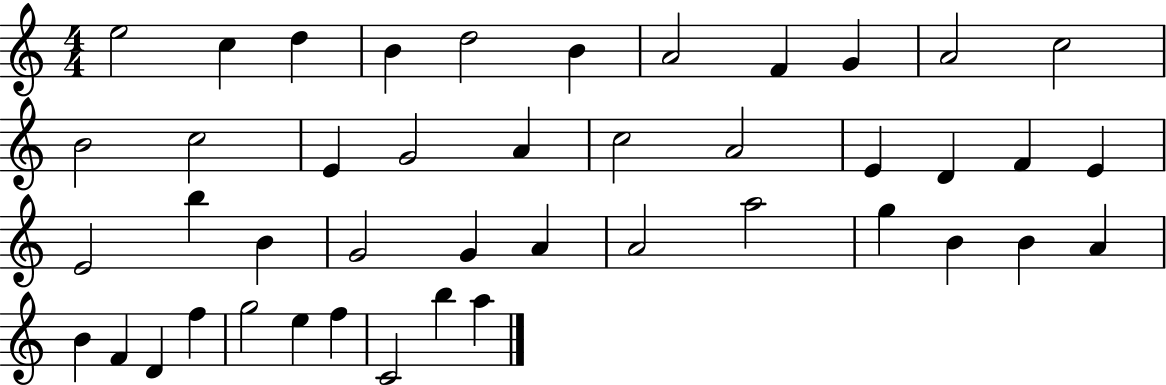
{
  \clef treble
  \numericTimeSignature
  \time 4/4
  \key c \major
  e''2 c''4 d''4 | b'4 d''2 b'4 | a'2 f'4 g'4 | a'2 c''2 | \break b'2 c''2 | e'4 g'2 a'4 | c''2 a'2 | e'4 d'4 f'4 e'4 | \break e'2 b''4 b'4 | g'2 g'4 a'4 | a'2 a''2 | g''4 b'4 b'4 a'4 | \break b'4 f'4 d'4 f''4 | g''2 e''4 f''4 | c'2 b''4 a''4 | \bar "|."
}